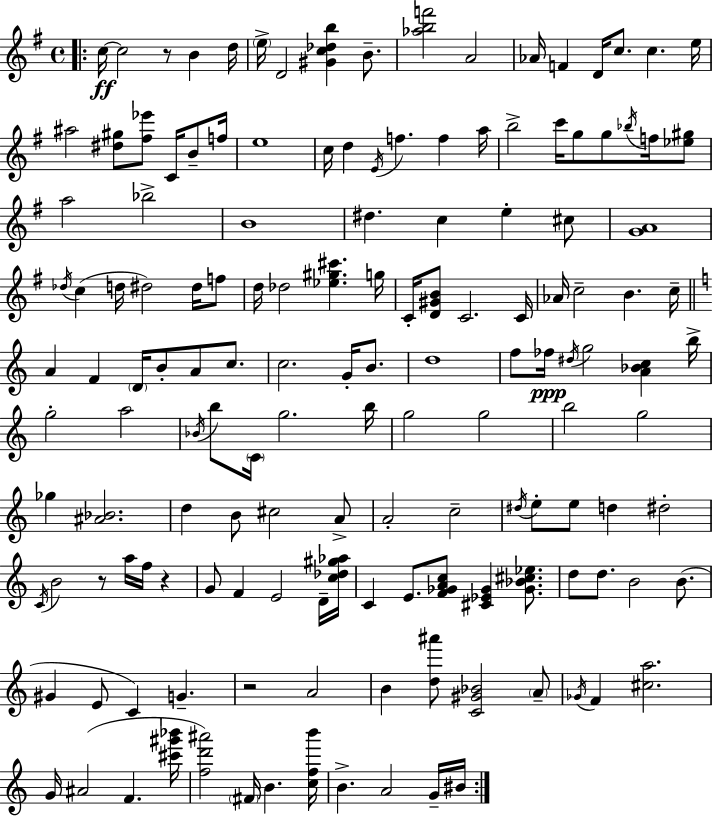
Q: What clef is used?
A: treble